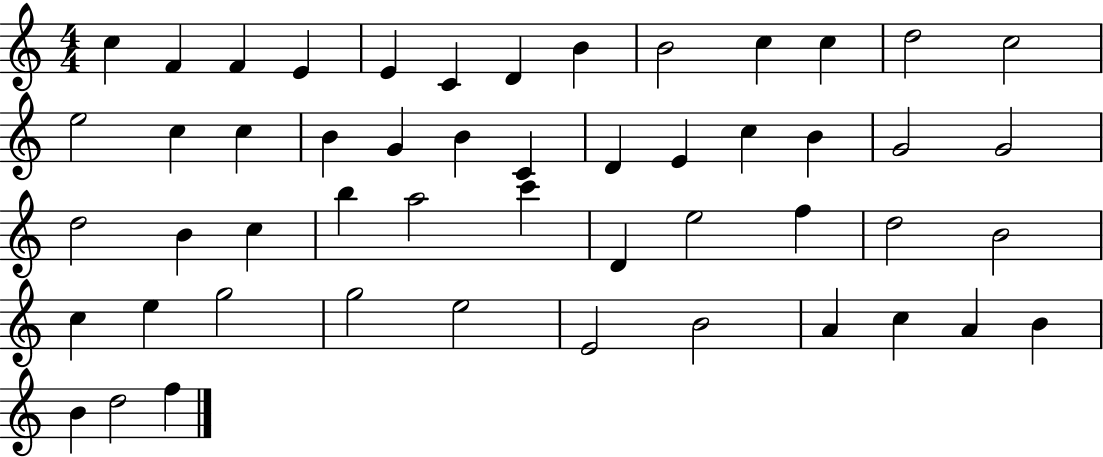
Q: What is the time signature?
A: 4/4